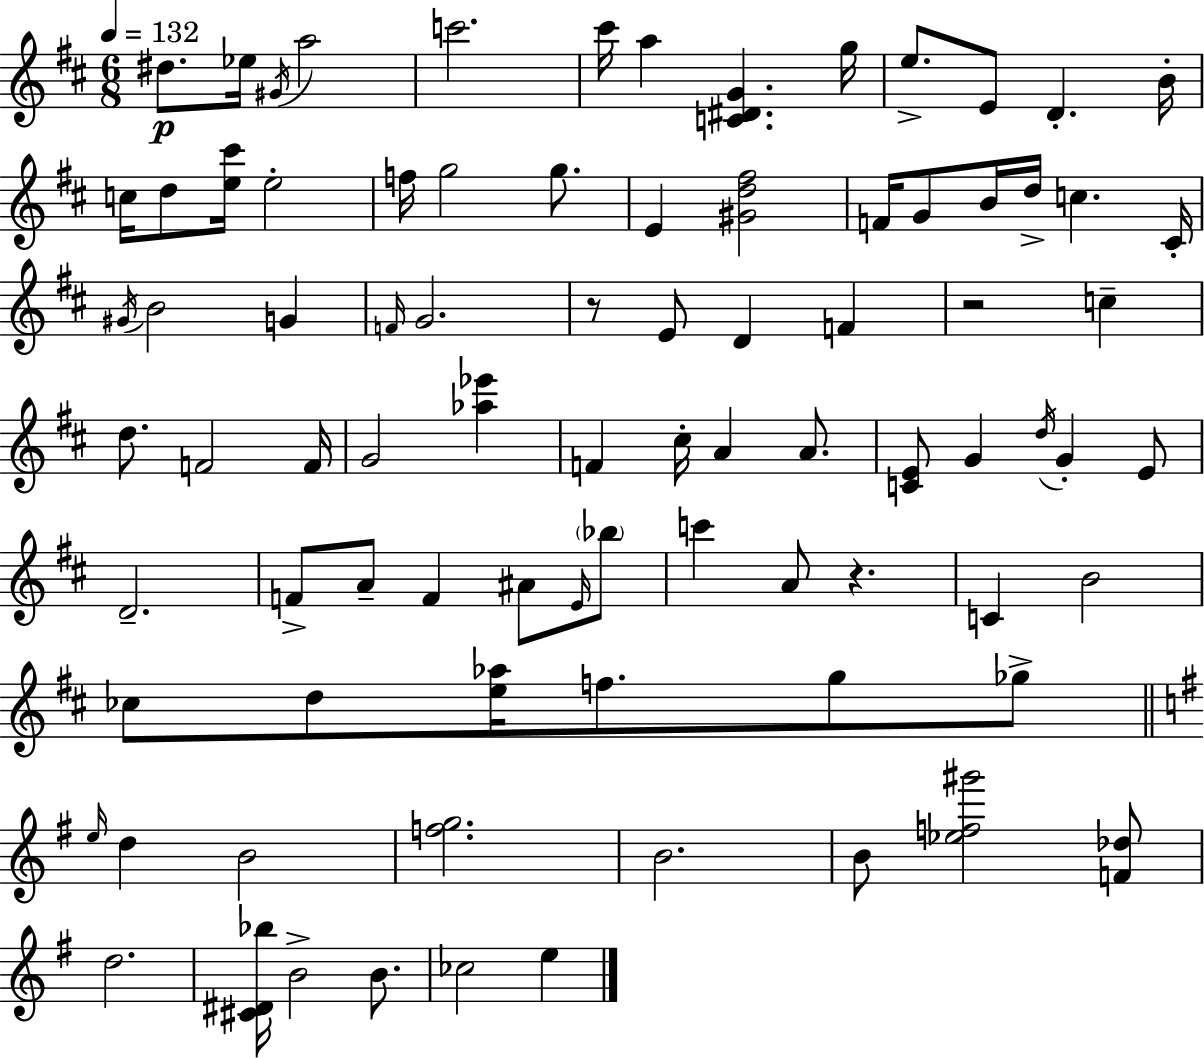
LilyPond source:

{
  \clef treble
  \numericTimeSignature
  \time 6/8
  \key d \major
  \tempo 4 = 132
  dis''8.\p ees''16 \acciaccatura { gis'16 } a''2 | c'''2. | cis'''16 a''4 <c' dis' g'>4. g''16 | e''8.-> e'8 d'4.-. b'16-. | \break c''16 d''8 <e'' cis'''>16 e''2-. | f''16 g''2 g''8. | e'4 <gis' d'' fis''>2 | f'16 g'8 b'16 d''16-> c''4. cis'16-. | \break \acciaccatura { gis'16 } b'2 g'4 | \grace { f'16 } g'2. | r8 e'8 d'4 f'4 | r2 c''4-- | \break d''8. f'2 f'16 | g'2 <aes'' ees'''>4 | f'4 cis''16-. a'4 a'8. | <c' e'>8 g'4 \acciaccatura { d''16 } g'4-. e'8 | \break d'2.-- | f'8-> a'8-- f'4 ais'8 \grace { e'16 } \parenthesize bes''8 | c'''4 a'8 r4. | c'4 b'2 | \break ces''8 d''8 <e'' aes''>16 f''8. g''8 ges''8-> | \bar "||" \break \key g \major \grace { e''16 } d''4 b'2 | <f'' g''>2. | b'2. | b'8 <ees'' f'' gis'''>2 <f' des''>8 | \break d''2. | <cis' dis' bes''>16 b'2-> b'8. | ces''2 e''4 | \bar "|."
}